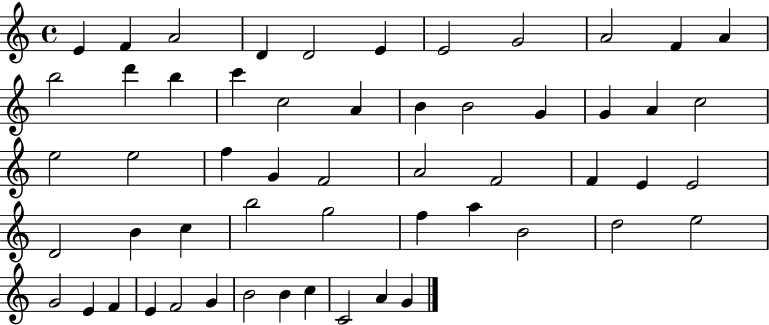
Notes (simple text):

E4/q F4/q A4/h D4/q D4/h E4/q E4/h G4/h A4/h F4/q A4/q B5/h D6/q B5/q C6/q C5/h A4/q B4/q B4/h G4/q G4/q A4/q C5/h E5/h E5/h F5/q G4/q F4/h A4/h F4/h F4/q E4/q E4/h D4/h B4/q C5/q B5/h G5/h F5/q A5/q B4/h D5/h E5/h G4/h E4/q F4/q E4/q F4/h G4/q B4/h B4/q C5/q C4/h A4/q G4/q